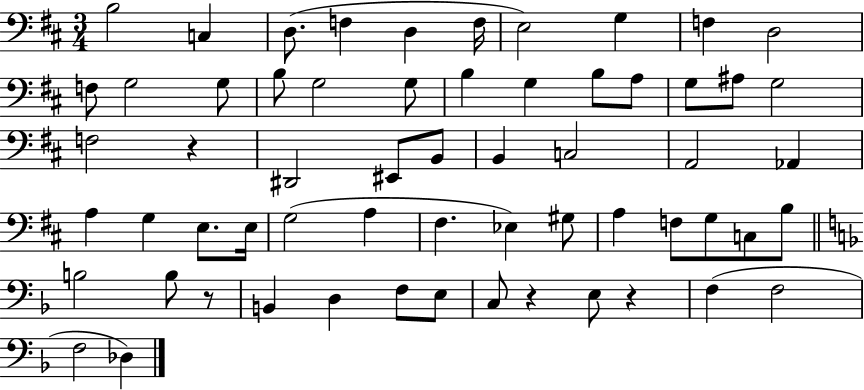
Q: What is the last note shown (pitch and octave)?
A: Db3